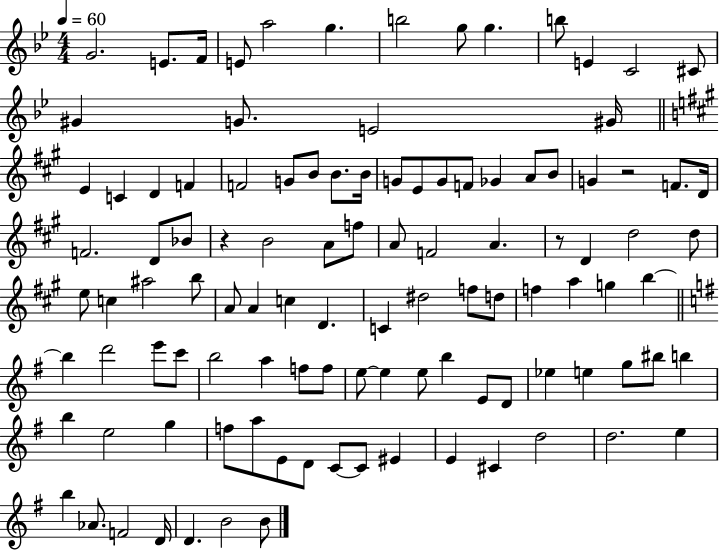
X:1
T:
M:4/4
L:1/8
Q:1/4=60
K:Bb
G6 =E3/2 F/2 | =E a4 g3 | =b4 g g3 | =b =E2 C4 ^C |
^G2 =G3/2 =E4 ^G/2 ||
K:A
E2 =C2 D2 =F2 | =F4 =G B B3/2 B/2 | =G E =G =F _G2 A B | =G2 z4 =F3/2 D/2 |
=F6 D _B | z2 B4 A =f | A =F4 A3 | z D2 d4 d |
e =c2 ^a4 b | A A2 =c2 D3 | =C2 ^d4 =f =d | =f2 a2 =g2 b2- ||
K:G
b2 d'4 e' c' | b4 a2 =f =f | e- e2 e b2 E D | _e2 =e2 g ^b =b2 |
b2 e4 g2 | =f a E D C- C ^E2 | E2 ^C2 d4 | d6 e2 |
b2 _A3/2 =F4 D/2 | D3 B4 B |]